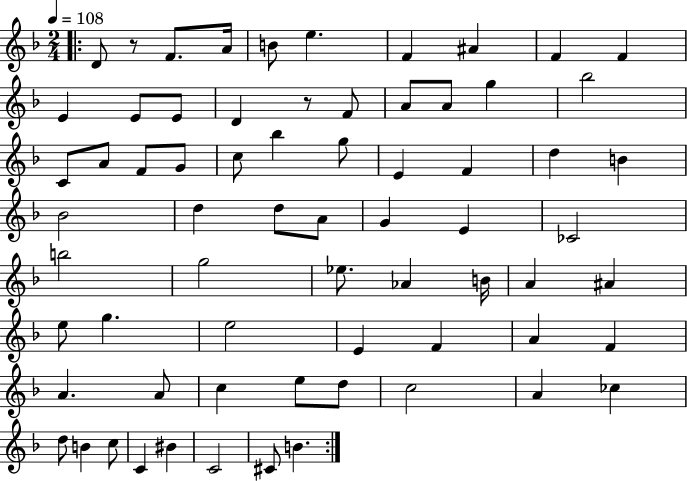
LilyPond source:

{
  \clef treble
  \numericTimeSignature
  \time 2/4
  \key f \major
  \tempo 4 = 108
  \repeat volta 2 { \bar ".|:" d'8 r8 f'8. a'16 | b'8 e''4. | f'4 ais'4 | f'4 f'4 | \break e'4 e'8 e'8 | d'4 r8 f'8 | a'8 a'8 g''4 | bes''2 | \break c'8 a'8 f'8 g'8 | c''8 bes''4 g''8 | e'4 f'4 | d''4 b'4 | \break bes'2 | d''4 d''8 a'8 | g'4 e'4 | ces'2 | \break b''2 | g''2 | ees''8. aes'4 b'16 | a'4 ais'4 | \break e''8 g''4. | e''2 | e'4 f'4 | a'4 f'4 | \break a'4. a'8 | c''4 e''8 d''8 | c''2 | a'4 ces''4 | \break d''8 b'4 c''8 | c'4 bis'4 | c'2 | cis'8 b'4. | \break }
}